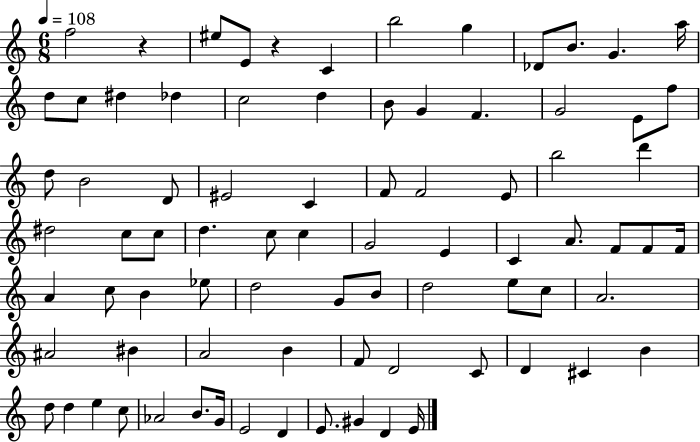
F5/h R/q E#5/e E4/e R/q C4/q B5/h G5/q Db4/e B4/e. G4/q. A5/s D5/e C5/e D#5/q Db5/q C5/h D5/q B4/e G4/q F4/q. G4/h E4/e F5/e D5/e B4/h D4/e E#4/h C4/q F4/e F4/h E4/e B5/h D6/q D#5/h C5/e C5/e D5/q. C5/e C5/q G4/h E4/q C4/q A4/e. F4/e F4/e F4/s A4/q C5/e B4/q Eb5/e D5/h G4/e B4/e D5/h E5/e C5/e A4/h. A#4/h B#4/q A4/h B4/q F4/e D4/h C4/e D4/q C#4/q B4/q D5/e D5/q E5/q C5/e Ab4/h B4/e. G4/s E4/h D4/q E4/e. G#4/q D4/q E4/s